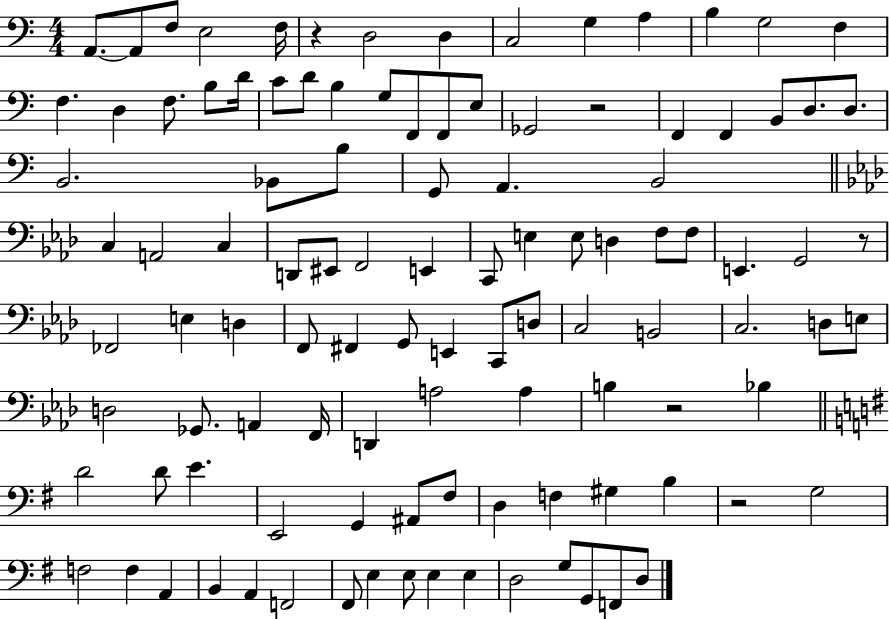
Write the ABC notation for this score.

X:1
T:
M:4/4
L:1/8
K:C clef=bass
A,,3/2- A,, F, E,4 F,/2 | z2 D,4 D,2 | C,4 G,2 A,2 | B,2 G,4 F,2 |
F,3 D,2 F,3/2 B, D/2 | C D B,2 G, F,, F,, E, | _G,,4 z4 | F,,2 F,,2 B,, D,3/2 D,3/2 |
B,,6 _B,, =B, | G,, A,,3 B,,4 ||
K:Fm clef=bass
C,2 =A,,4 C,2 | =D,, ^E,, F,,4 =E,,2 | C,, =E,2 =E, =D,2 F, F, | =E,,3 G,,4 z |
_F,,4 =E,2 =D,2 | F,, ^F,,2 G,, =E,,2 C,, =D, | C,4 =B,,4 | C,6 =D, =E, |
=D,4 _G,,3/2 =A,,2 F,,/2 | =D,,2 =A,4 =A,2 | =B,2 z4 _B,2 ||
K:Em clef=bass
D4 D E3 | E,,4 G,,2 ^A,, F, | D,2 =F,2 ^G,2 B,2 | z4 G,4 |
=F,4 =F,2 A,,2 | B,,2 A,,2 =F,,4 | F,, E,2 E, E,2 E,2 | D,4 G, G,, =F,, D, |]